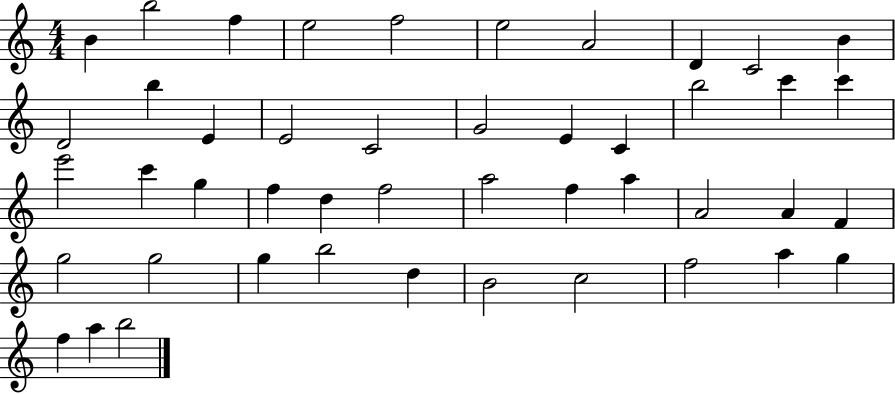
B4/q B5/h F5/q E5/h F5/h E5/h A4/h D4/q C4/h B4/q D4/h B5/q E4/q E4/h C4/h G4/h E4/q C4/q B5/h C6/q C6/q E6/h C6/q G5/q F5/q D5/q F5/h A5/h F5/q A5/q A4/h A4/q F4/q G5/h G5/h G5/q B5/h D5/q B4/h C5/h F5/h A5/q G5/q F5/q A5/q B5/h